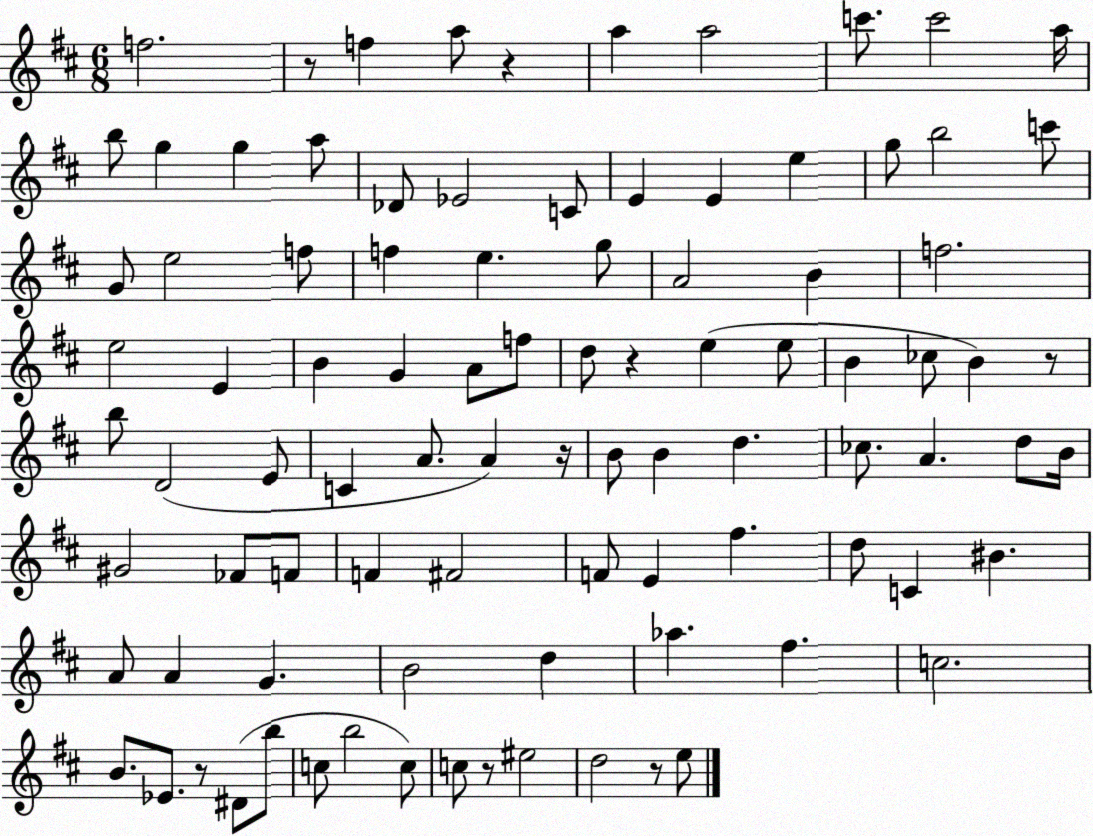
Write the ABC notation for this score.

X:1
T:
M:6/8
L:1/8
K:D
=f6 | z =f2 a z2 | a2 a4 | =c'3/2 =c'4 a/2 |
b g2 g2 a | _D _E4 =C | E2 E2 e2 | g b4 =c' |
G e4 =f | =f2 e3 g | A4 B2 | =f6 |
e4 E2 | B2 G2 A =f | d z2 (e2 e | B2 _c B2) z |
b (D4 E | =C2 A3/2 A2) z/2 | B B2 d3 | _c3/2 A3 d B/2 |
^G4 _F =F | =F2 ^F4 | =F E2 ^f3 | d =C2 ^B3 |
A A2 G3 | B4 d2 | _a3 f3 | =c6 |
B3/2 _E3/2 z (^D b | =c b4 =c) | =c z ^e4 | d4 z e |]